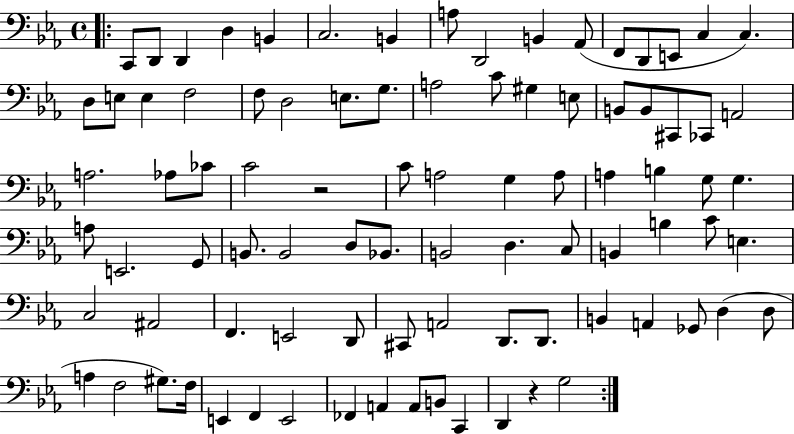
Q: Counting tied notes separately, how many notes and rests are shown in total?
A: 89